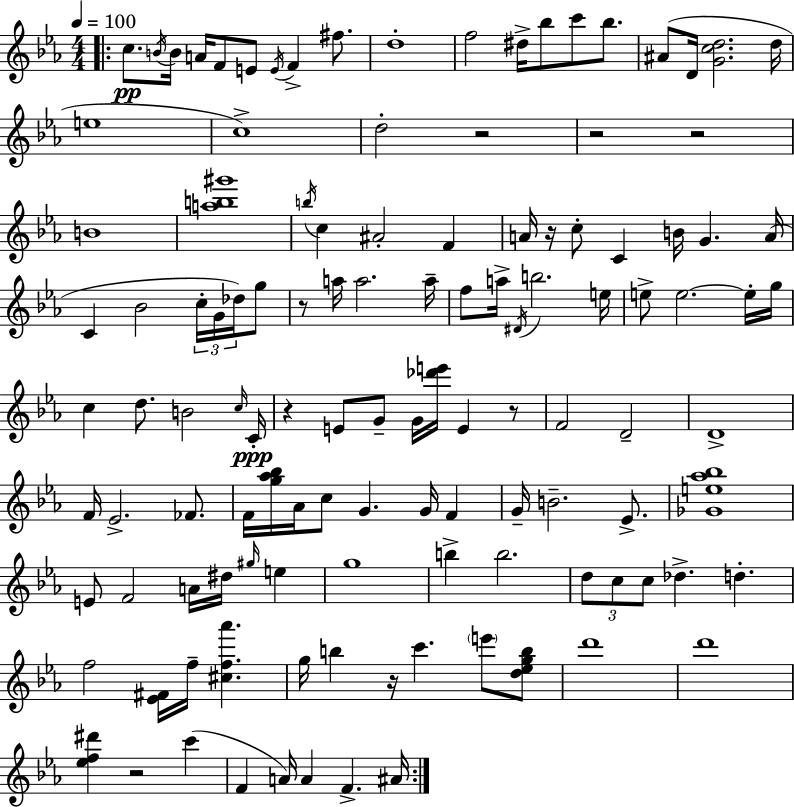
{
  \clef treble
  \numericTimeSignature
  \time 4/4
  \key ees \major
  \tempo 4 = 100
  \repeat volta 2 { \bar ".|:" c''8.\pp \acciaccatura { b'16 } b'16 a'16 f'8 e'8 \acciaccatura { e'16 } f'4-> fis''8. | d''1-. | f''2 dis''16-> bes''8 c'''8 bes''8. | ais'8( d'16 <g' c'' d''>2. d''16 | \break e''1 | c''1->) | d''2-. r2 | r2 r2 | \break b'1 | <a'' b'' gis'''>1 | \acciaccatura { b''16 } c''4 ais'2-. f'4 | a'16 r16 c''8-. c'4 b'16 g'4. a'16( | \break c'4 bes'2 \tuplet 3/2 { c''16-. g'16 des''16) } g''8 | r8 a''16 a''2. a''16-- | f''8 a''16-> \acciaccatura { dis'16 } b''2. e''16 | e''8-> e''2.~ e''16-. g''16 | \break c''4 d''8. b'2 \grace { c''16 }\ppp c'16-. | r4 e'8 g'8-- g'16 <des''' e'''>16 e'4 r8 | f'2 d'2-- | d'1-> | \break f'16 ees'2.-> fes'8. | f'16 <g'' aes'' bes''>16 aes'16 c''8 g'4. g'16 f'4 | g'16-- b'2.-- ees'8.-> | <ges' e'' aes'' bes''>1 | \break e'8 f'2 a'16 dis''16 \grace { gis''16 } e''4 | g''1 | b''4-> b''2. | \tuplet 3/2 { d''8 c''8 c''8 } des''4.-> d''4.-. | \break f''2 <ees' fis'>16 f''16-- <cis'' f'' aes'''>4. | g''16 b''4 r16 c'''4. \parenthesize e'''8 <d'' ees'' g'' b''>8 | d'''1 | d'''1 | \break <ees'' f'' dis'''>4 r2 c'''4( | f'4 a'16) a'4 f'4.-> ais'16 | }
}